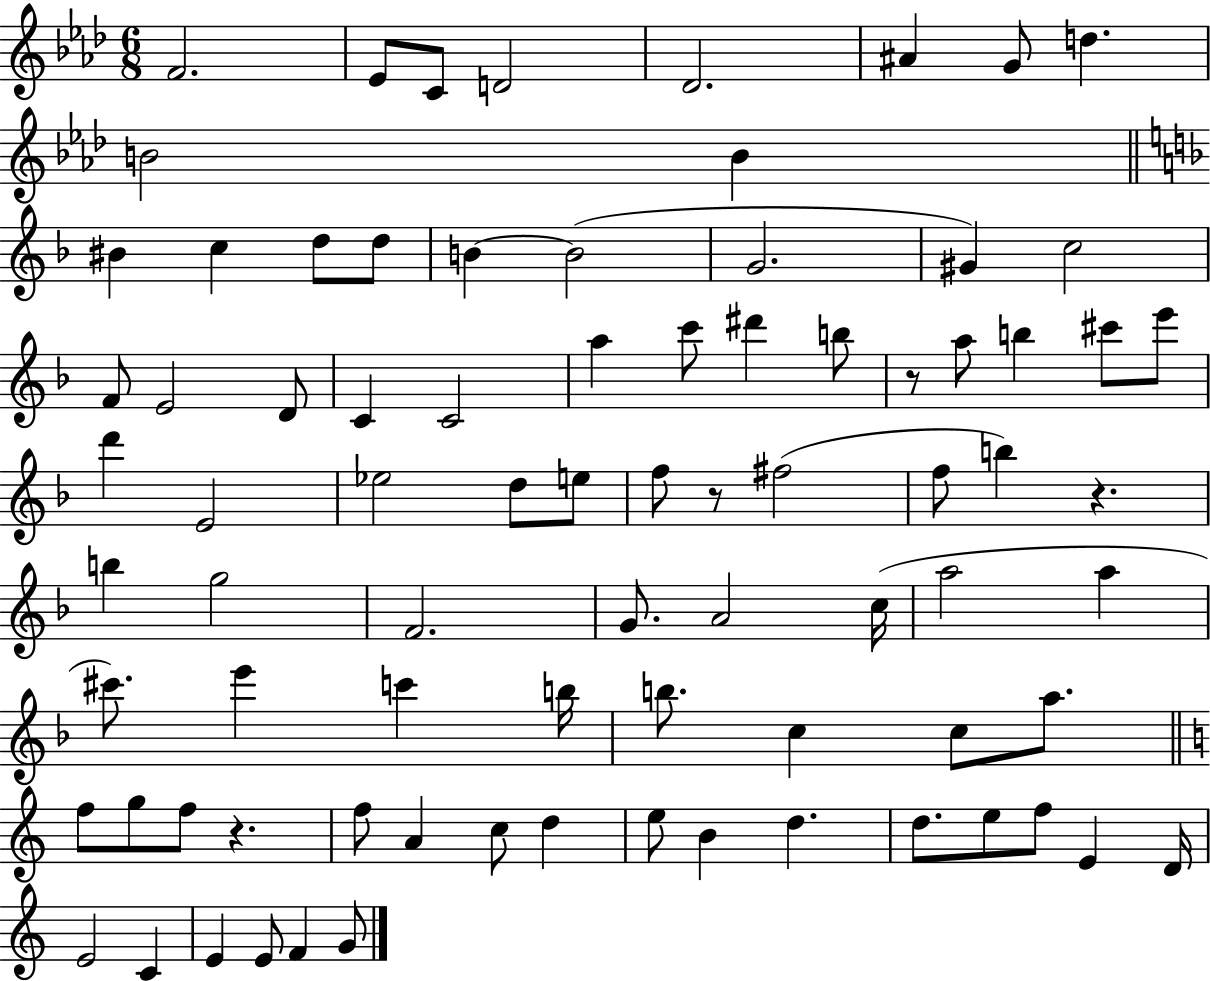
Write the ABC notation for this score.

X:1
T:
M:6/8
L:1/8
K:Ab
F6 | E C =D4 | D6 | ^A2 G =d3 |
=B4 =B2 ||
K:F
^B2 c2 d d | =B2- (=B4 | G6 | ^G2) c4 |
F E4 D | C2 C4 | a2 c' ^d'2 =b | z a =b2 ^c' e' |
d'2 E4 | _e4 d =e | f z (^f4 | f =b2) z3 |
=b2 g4 | F6 | G3/2 A4 (c/2 | a4 a2 |
^c'3/2) e'2 =c'2 =b/2 | =b3/2 c2 c a3/2 ||
K:C
f g f z3 | f A2 c d2 | e B2 d3 | d3/2 e f E2 D/2 |
E4 C2 | E2 E F2 G |]